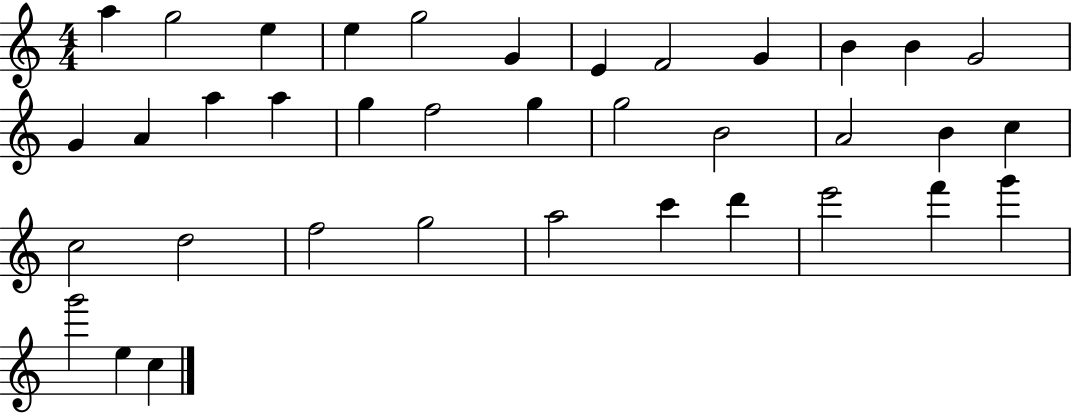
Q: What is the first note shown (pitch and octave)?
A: A5